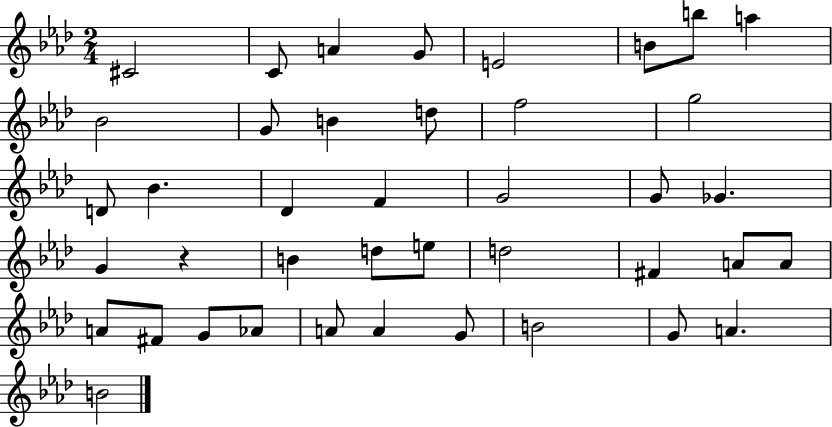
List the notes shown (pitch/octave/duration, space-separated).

C#4/h C4/e A4/q G4/e E4/h B4/e B5/e A5/q Bb4/h G4/e B4/q D5/e F5/h G5/h D4/e Bb4/q. Db4/q F4/q G4/h G4/e Gb4/q. G4/q R/q B4/q D5/e E5/e D5/h F#4/q A4/e A4/e A4/e F#4/e G4/e Ab4/e A4/e A4/q G4/e B4/h G4/e A4/q. B4/h